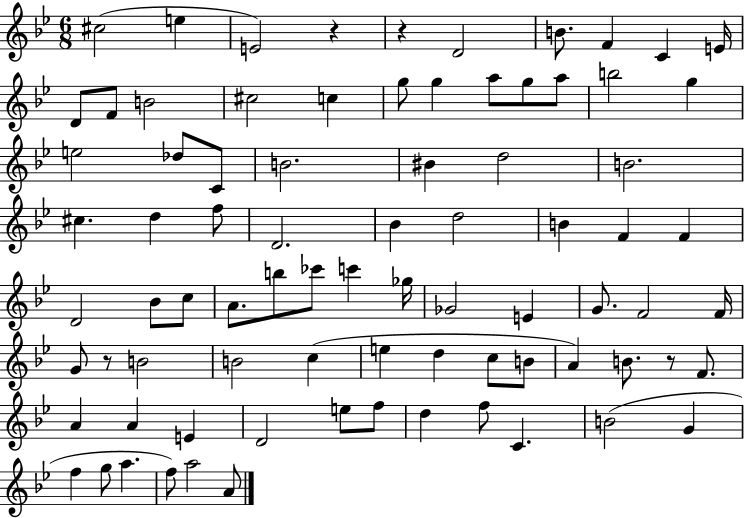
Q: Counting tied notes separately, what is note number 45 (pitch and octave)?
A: Gb4